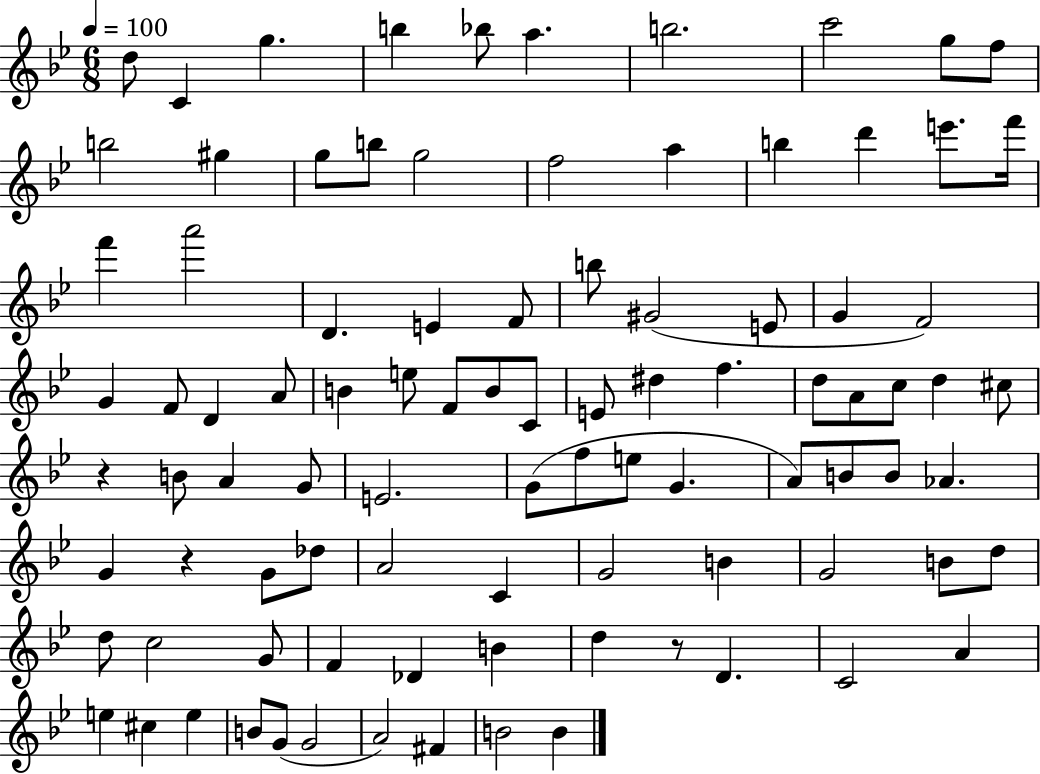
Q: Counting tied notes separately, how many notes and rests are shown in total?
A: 93